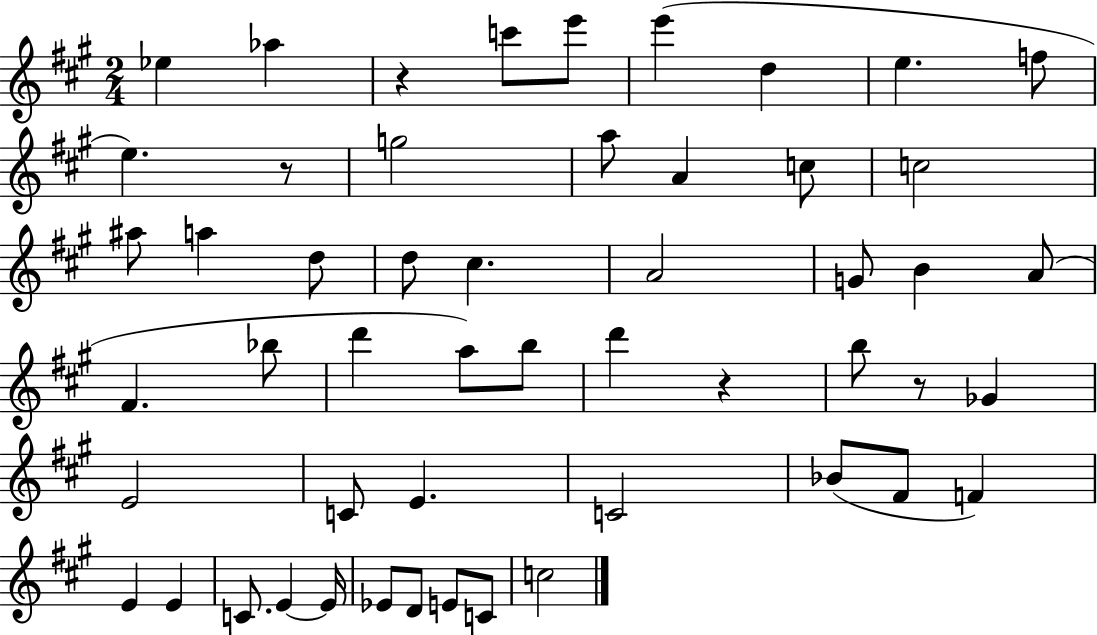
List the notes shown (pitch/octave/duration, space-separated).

Eb5/q Ab5/q R/q C6/e E6/e E6/q D5/q E5/q. F5/e E5/q. R/e G5/h A5/e A4/q C5/e C5/h A#5/e A5/q D5/e D5/e C#5/q. A4/h G4/e B4/q A4/e F#4/q. Bb5/e D6/q A5/e B5/e D6/q R/q B5/e R/e Gb4/q E4/h C4/e E4/q. C4/h Bb4/e F#4/e F4/q E4/q E4/q C4/e. E4/q E4/s Eb4/e D4/e E4/e C4/e C5/h